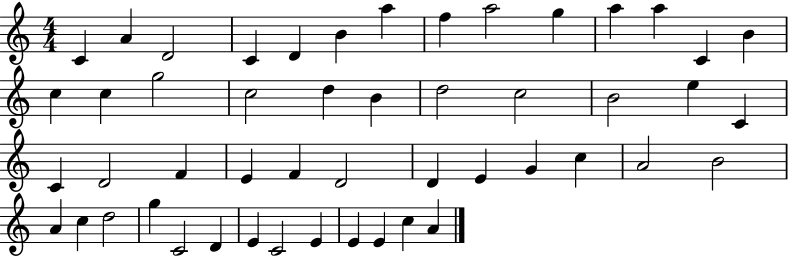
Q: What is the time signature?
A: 4/4